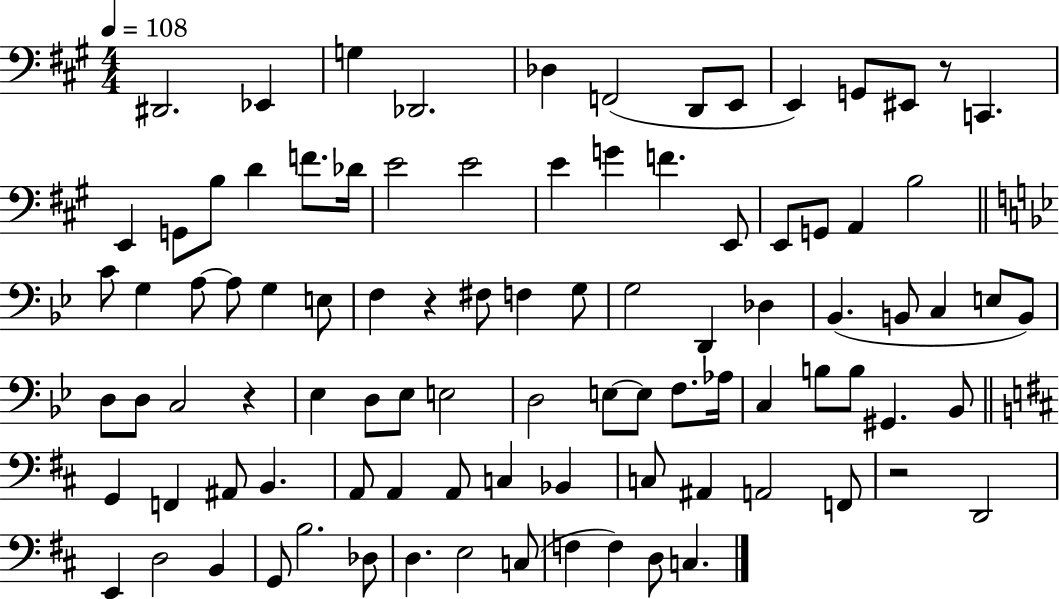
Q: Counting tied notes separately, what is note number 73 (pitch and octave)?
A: C3